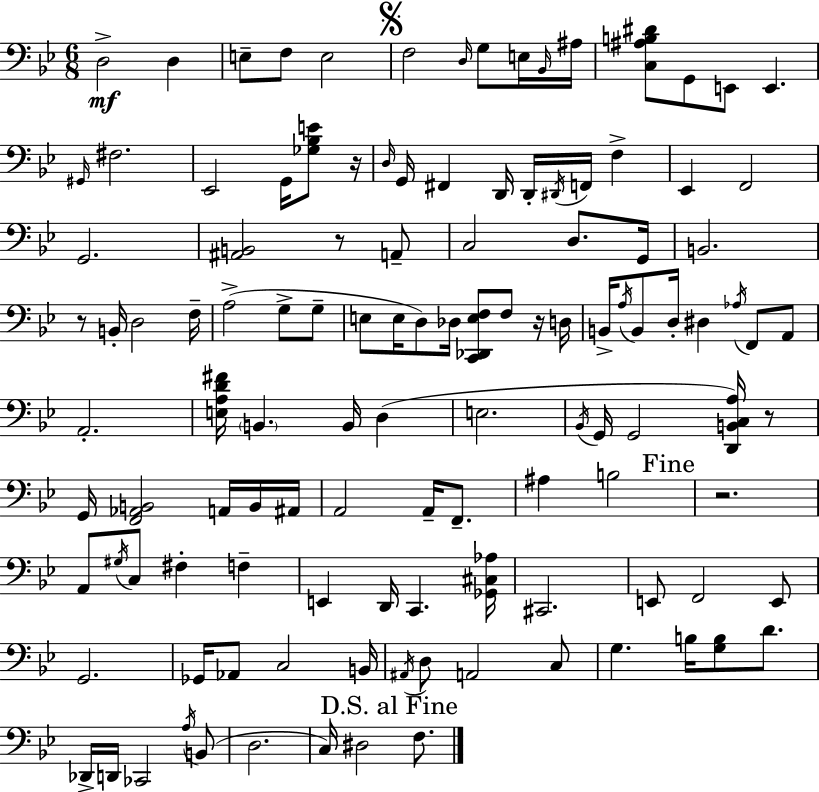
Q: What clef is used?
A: bass